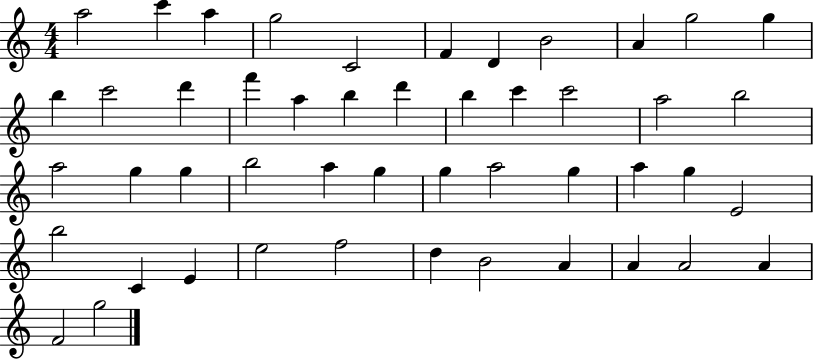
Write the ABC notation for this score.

X:1
T:
M:4/4
L:1/8
K:C
a4 c'2 a2 | g4 C4 | F2 D2 B4 | A2 g4 g2 |
b2 c'4 d'2 | f'2 a2 b2 d'2 | b2 c'2 c'4 | a4 b4 |
a4 g2 g2 | b4 a2 g2 | g2 a4 g2 | a2 g2 E4 |
b4 C2 E2 | e4 f4 | d2 B4 A2 | A2 A4 A2 |
F4 g4 |]